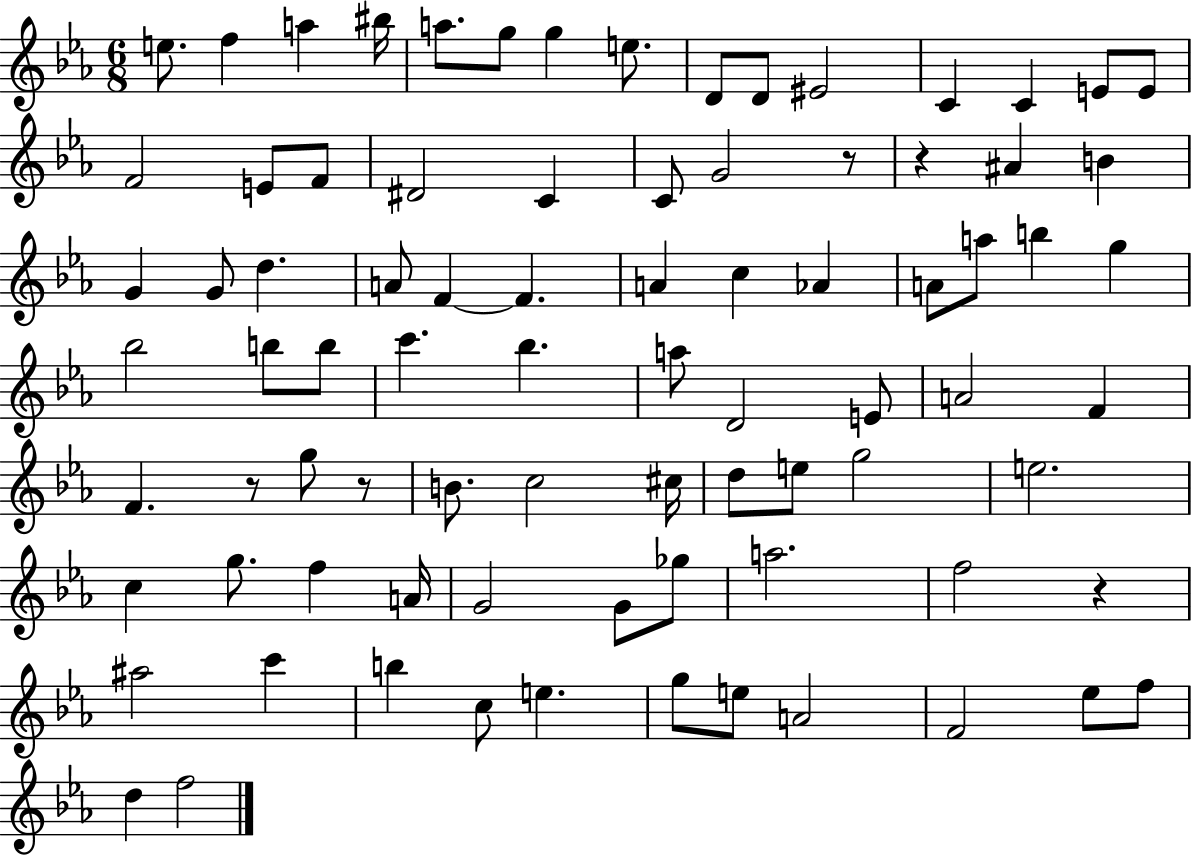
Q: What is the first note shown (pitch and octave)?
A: E5